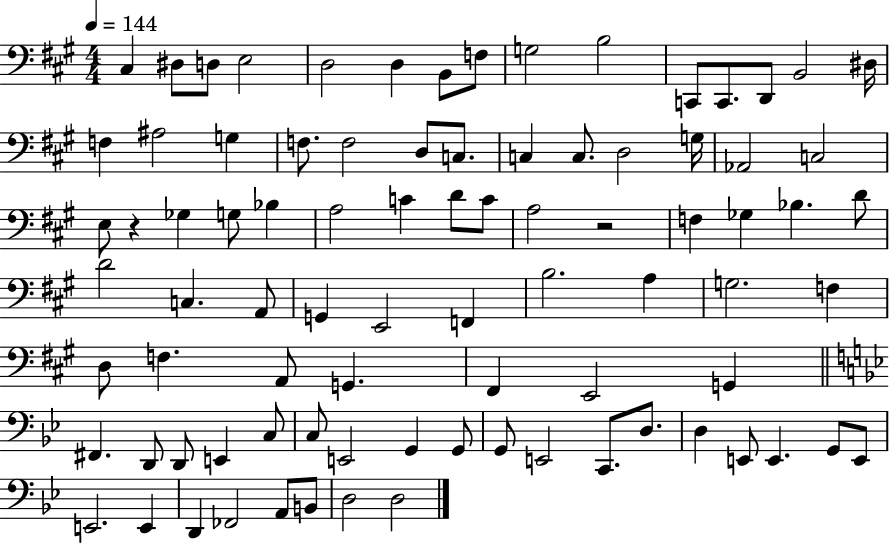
C#3/q D#3/e D3/e E3/h D3/h D3/q B2/e F3/e G3/h B3/h C2/e C2/e. D2/e B2/h D#3/s F3/q A#3/h G3/q F3/e. F3/h D3/e C3/e. C3/q C3/e. D3/h G3/s Ab2/h C3/h E3/e R/q Gb3/q G3/e Bb3/q A3/h C4/q D4/e C4/e A3/h R/h F3/q Gb3/q Bb3/q. D4/e D4/h C3/q. A2/e G2/q E2/h F2/q B3/h. A3/q G3/h. F3/q D3/e F3/q. A2/e G2/q. F#2/q E2/h G2/q F#2/q. D2/e D2/e E2/q C3/e C3/e E2/h G2/q G2/e G2/e E2/h C2/e. D3/e. D3/q E2/e E2/q. G2/e E2/e E2/h. E2/q D2/q Fb2/h A2/e B2/e D3/h D3/h